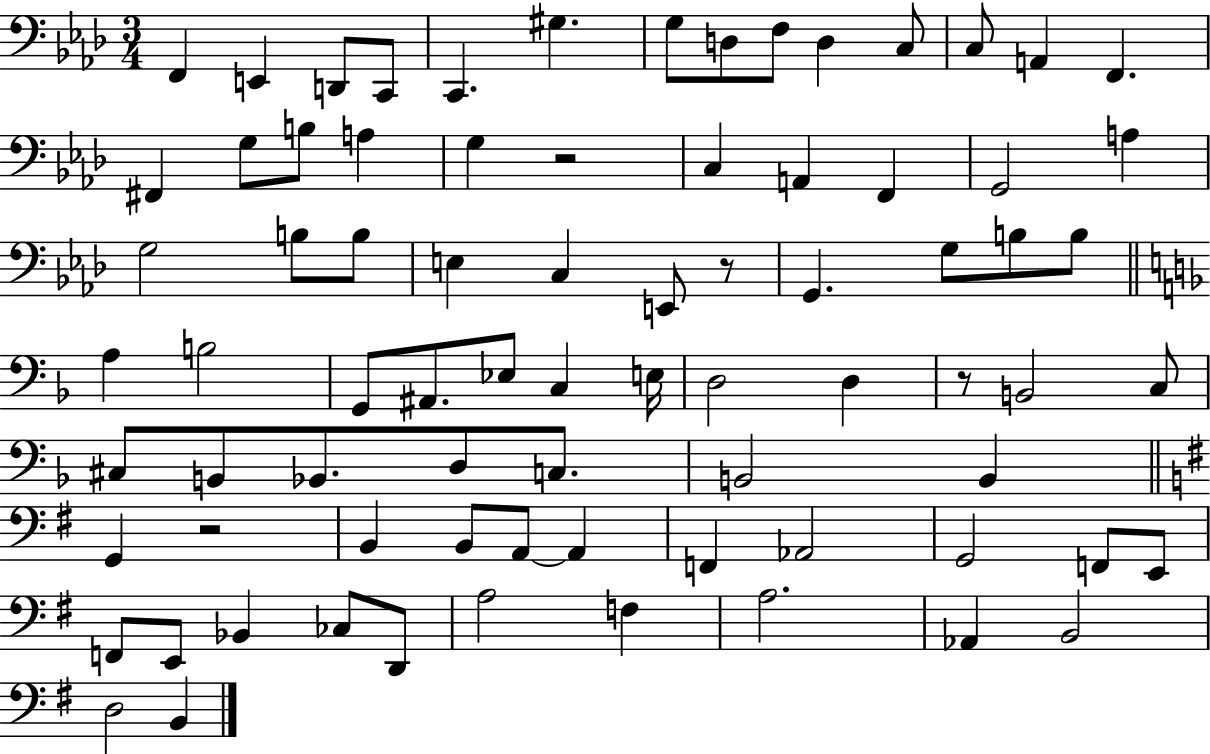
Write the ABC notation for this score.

X:1
T:
M:3/4
L:1/8
K:Ab clef=bass
F,,2 =E,,2 =D,, C,, | C,,3 ^G,3 | G, =D, F, =D,2 C, | C, =A,,2 F,,3 |
^F,,2 G, =B, =A,2 | G,2 z4 | C,2 =A,,2 F,,2 | G,,4 =A,2 |
G,4 =B, =B, | =E,2 C,2 =E,, z | G,,3 G, =B, =B, ||
K:F clef=bass
A,2 =B,4 | G,, ^A,,3/2 _E, C,2 =E,/2 | D,4 D,2 | z =B,,4 C, |
^C, =B,, _B,,3/2 D, =C,3/2 | =B,,4 =B,,2 ||
K:Em clef=bass
G,,2 z4 | B,,2 B,, A,,- A,,2 | =F,,2 _A,,4 | G,,4 =F,, E,, |
=F,, E,, _B,,2 _C, D,, | A,4 =F,2 | A,6 | _A,,2 B,,4 |
D,4 B,,2 |]